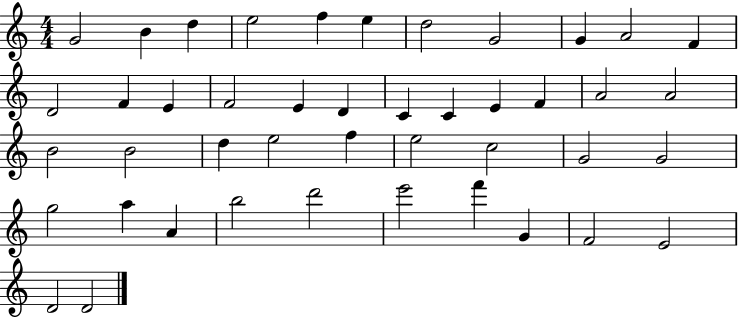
X:1
T:
M:4/4
L:1/8
K:C
G4 B2 d2 | e4 f2 e2 | d4 G4 | G2 A4 F2 |
D4 F2 E2 | F4 E2 D2 | C2 C2 E2 F2 | A4 A4 |
B4 B4 | d2 e4 f2 | e4 c4 | G4 G4 |
g4 a2 A2 | b4 d'4 | e'4 f'2 G2 | F4 E4 |
D4 D4 |]